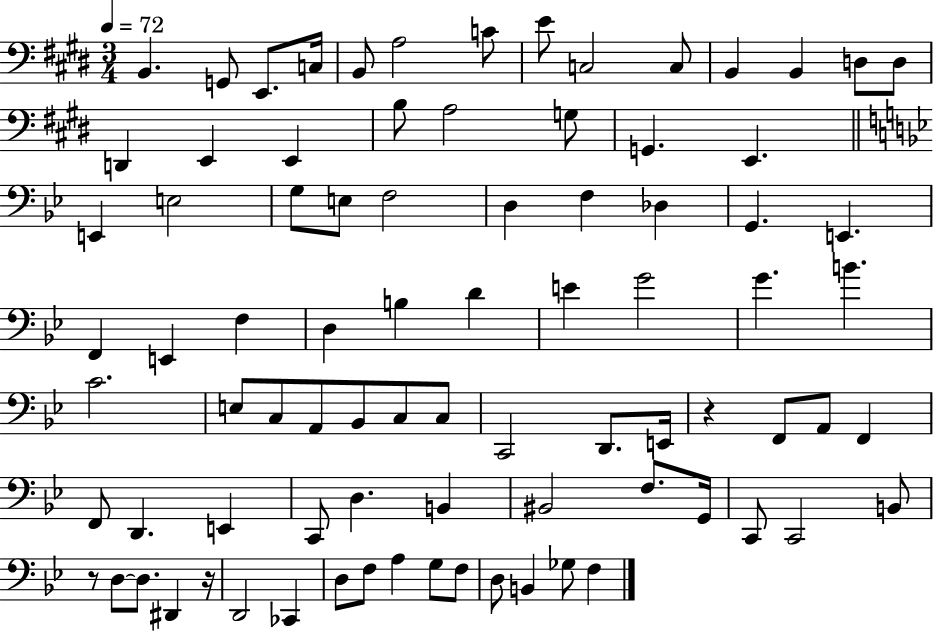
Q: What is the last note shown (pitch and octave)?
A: F3